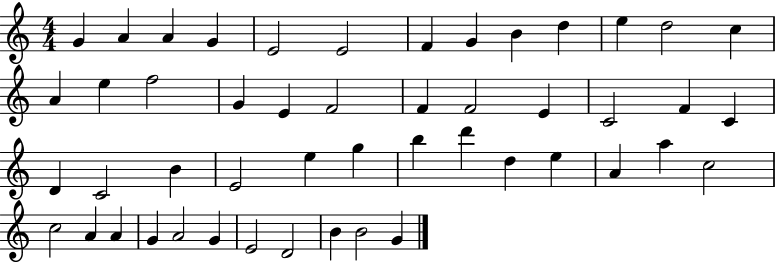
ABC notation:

X:1
T:
M:4/4
L:1/8
K:C
G2 A2 A2 G2 | E4 E4 | F2 G2 B2 d2 | e2 d4 c2 |
A2 e2 f4 | G2 E2 F4 | F2 F4 E2 | C4 F2 C2 |
D2 C4 B2 | E4 e2 g2 | b2 d'2 d2 e2 | A2 a2 c4 |
c4 A2 A2 | G2 A4 G2 | E4 D4 | B2 B4 G2 |]